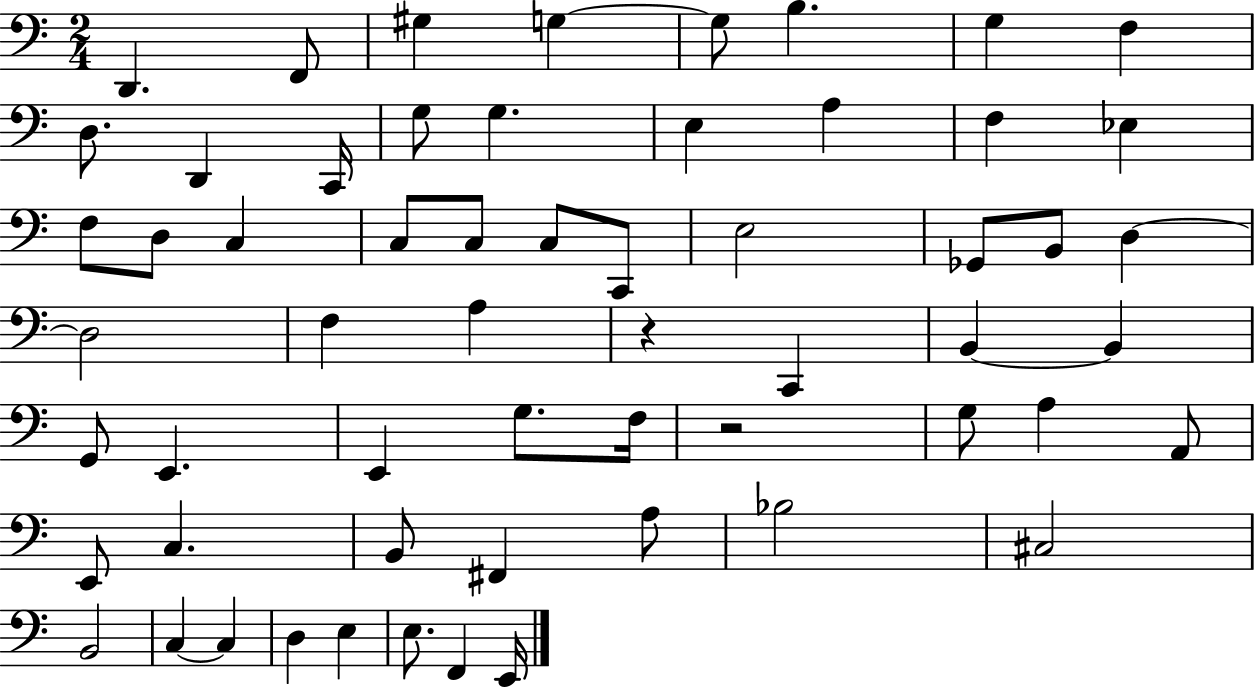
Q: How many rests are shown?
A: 2